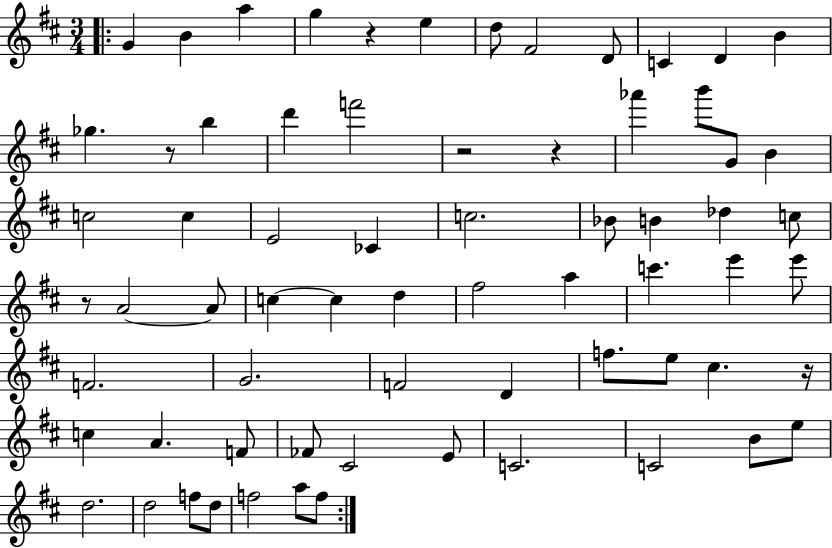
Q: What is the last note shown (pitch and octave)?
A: F5